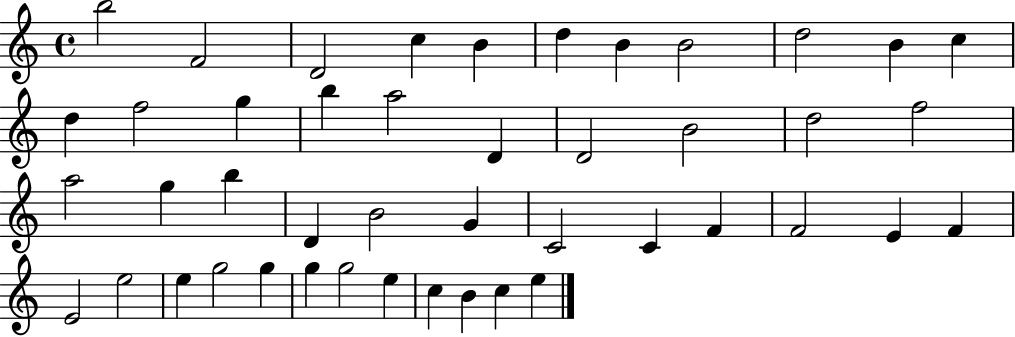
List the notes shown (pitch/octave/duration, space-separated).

B5/h F4/h D4/h C5/q B4/q D5/q B4/q B4/h D5/h B4/q C5/q D5/q F5/h G5/q B5/q A5/h D4/q D4/h B4/h D5/h F5/h A5/h G5/q B5/q D4/q B4/h G4/q C4/h C4/q F4/q F4/h E4/q F4/q E4/h E5/h E5/q G5/h G5/q G5/q G5/h E5/q C5/q B4/q C5/q E5/q